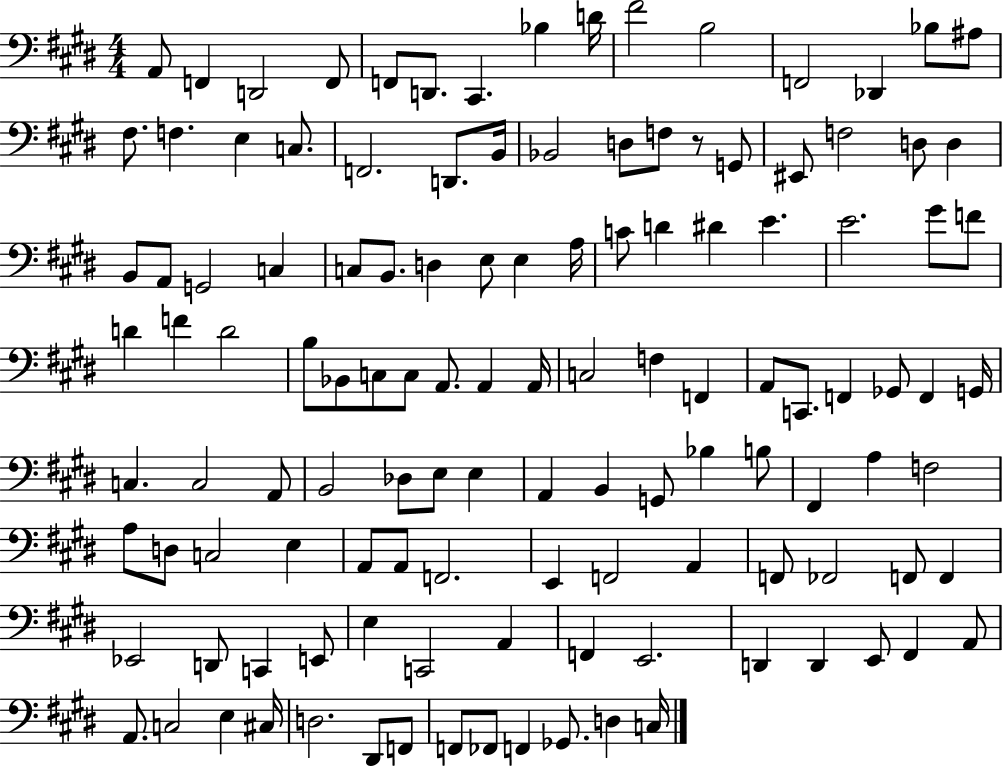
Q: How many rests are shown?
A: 1